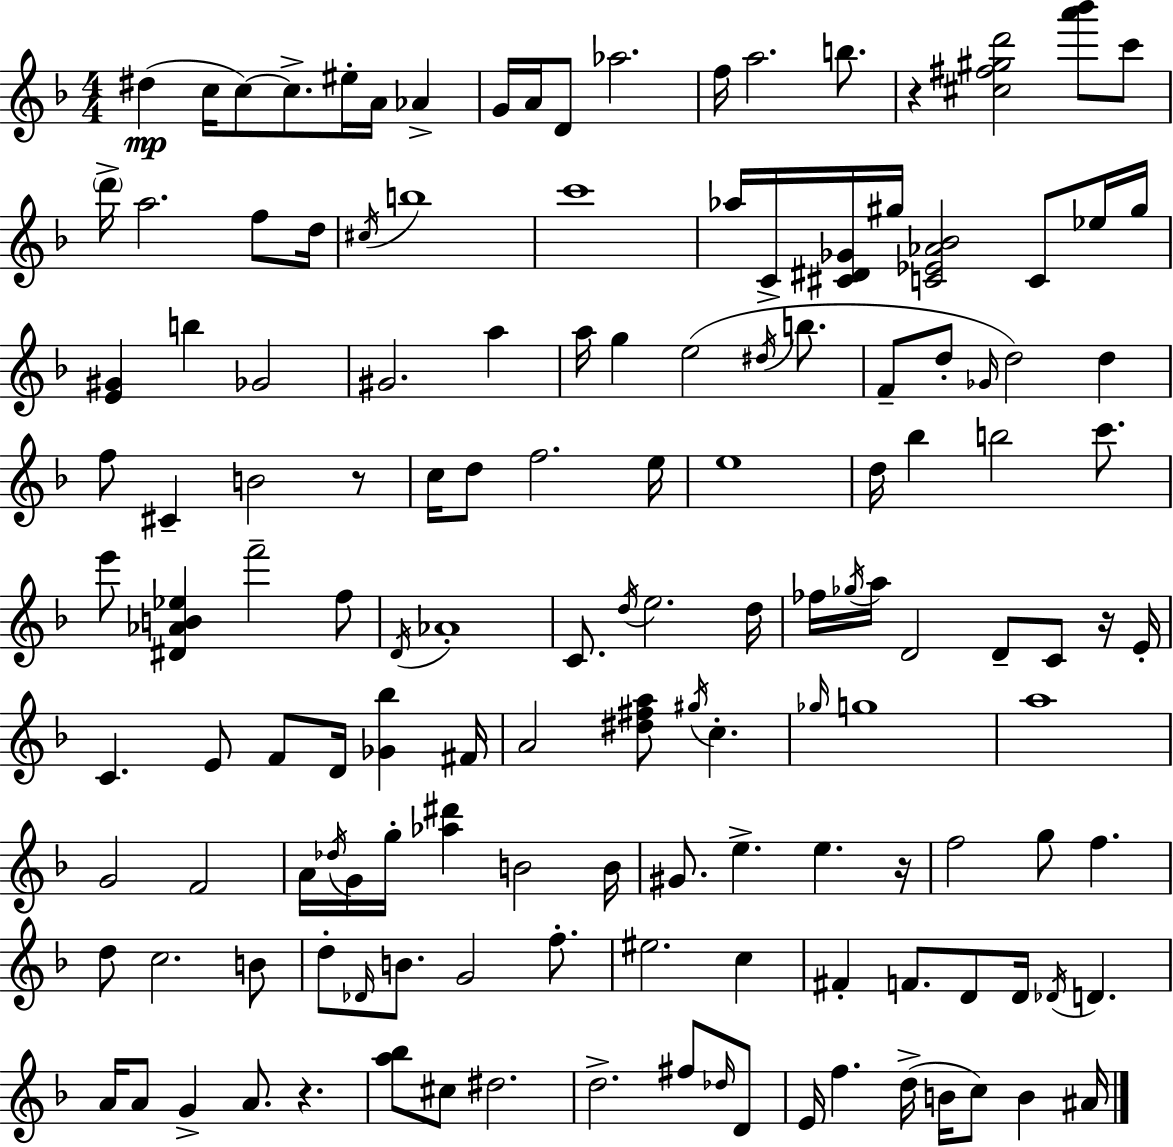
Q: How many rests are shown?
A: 5